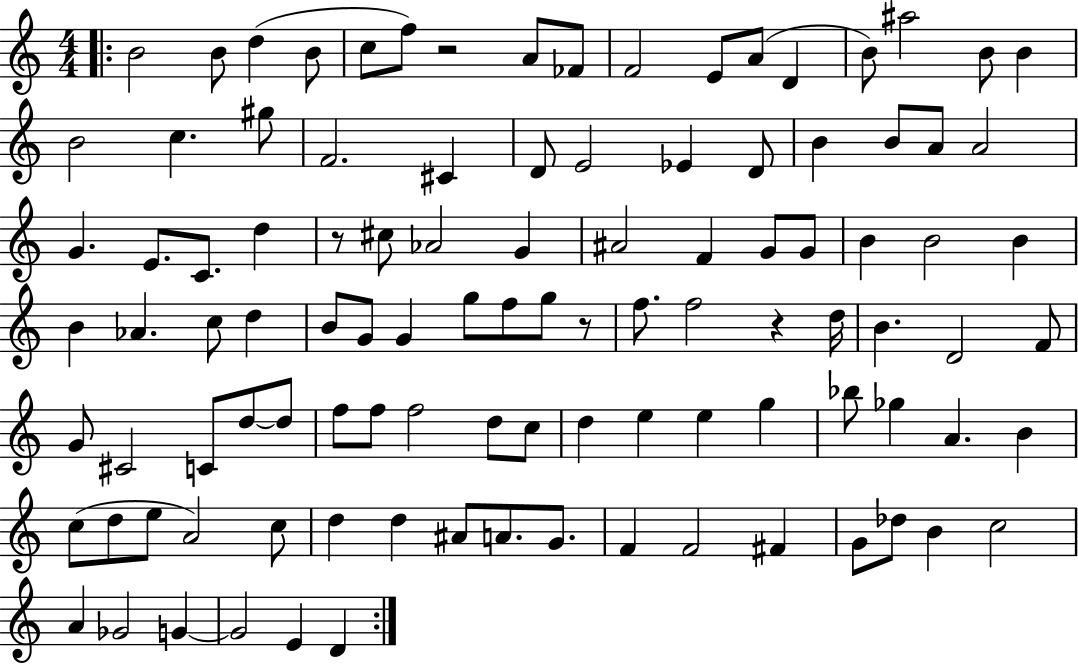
X:1
T:
M:4/4
L:1/8
K:C
|: B4 B (d2 B | c f) z4 A _F | F4 E (A D2 | B) ^a4 B B2 |
B4 c3 ^g | F6 ^C2 | D E4 _E2 D | B2 B A A4 |
G3 E3/2 C3/2 d2 | z ^c _A4 G2 | ^A4 F2 G G | B2 B4 B2 |
B2 _A3 c d2 | B G G2 g f g z | f3/2 f4 z2 d/2 | B3 D4 F |
G ^C4 =C d- d | f f f4 d c | d2 e2 e2 g2 | _b _g2 A3 =B2 |
(c d e A4) c | d2 d2 ^A =A3/2 G3/2 | F2 F4 ^F2 | G _d B2 c4 |
A2 _G4 =G2- | G4 E2 D2 :|